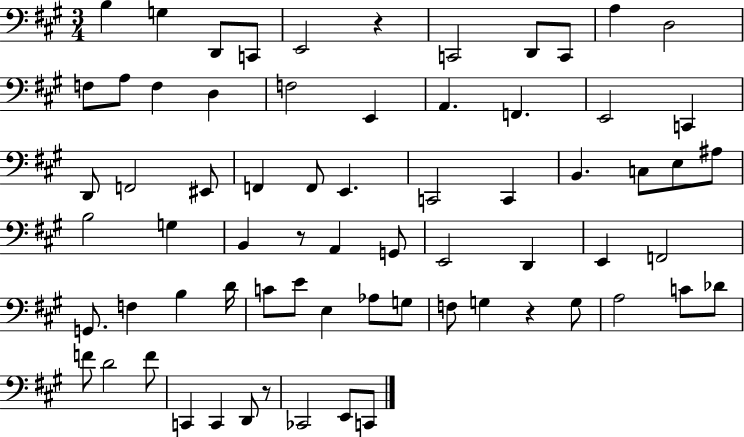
{
  \clef bass
  \numericTimeSignature
  \time 3/4
  \key a \major
  b4 g4 d,8 c,8 | e,2 r4 | c,2 d,8 c,8 | a4 d2 | \break f8 a8 f4 d4 | f2 e,4 | a,4. f,4. | e,2 c,4 | \break d,8 f,2 eis,8 | f,4 f,8 e,4. | c,2 c,4 | b,4. c8 e8 ais8 | \break b2 g4 | b,4 r8 a,4 g,8 | e,2 d,4 | e,4 f,2 | \break g,8. f4 b4 d'16 | c'8 e'8 e4 aes8 g8 | f8 g4 r4 g8 | a2 c'8 des'8 | \break f'8 d'2 f'8 | c,4 c,4 d,8 r8 | ces,2 e,8 c,8 | \bar "|."
}